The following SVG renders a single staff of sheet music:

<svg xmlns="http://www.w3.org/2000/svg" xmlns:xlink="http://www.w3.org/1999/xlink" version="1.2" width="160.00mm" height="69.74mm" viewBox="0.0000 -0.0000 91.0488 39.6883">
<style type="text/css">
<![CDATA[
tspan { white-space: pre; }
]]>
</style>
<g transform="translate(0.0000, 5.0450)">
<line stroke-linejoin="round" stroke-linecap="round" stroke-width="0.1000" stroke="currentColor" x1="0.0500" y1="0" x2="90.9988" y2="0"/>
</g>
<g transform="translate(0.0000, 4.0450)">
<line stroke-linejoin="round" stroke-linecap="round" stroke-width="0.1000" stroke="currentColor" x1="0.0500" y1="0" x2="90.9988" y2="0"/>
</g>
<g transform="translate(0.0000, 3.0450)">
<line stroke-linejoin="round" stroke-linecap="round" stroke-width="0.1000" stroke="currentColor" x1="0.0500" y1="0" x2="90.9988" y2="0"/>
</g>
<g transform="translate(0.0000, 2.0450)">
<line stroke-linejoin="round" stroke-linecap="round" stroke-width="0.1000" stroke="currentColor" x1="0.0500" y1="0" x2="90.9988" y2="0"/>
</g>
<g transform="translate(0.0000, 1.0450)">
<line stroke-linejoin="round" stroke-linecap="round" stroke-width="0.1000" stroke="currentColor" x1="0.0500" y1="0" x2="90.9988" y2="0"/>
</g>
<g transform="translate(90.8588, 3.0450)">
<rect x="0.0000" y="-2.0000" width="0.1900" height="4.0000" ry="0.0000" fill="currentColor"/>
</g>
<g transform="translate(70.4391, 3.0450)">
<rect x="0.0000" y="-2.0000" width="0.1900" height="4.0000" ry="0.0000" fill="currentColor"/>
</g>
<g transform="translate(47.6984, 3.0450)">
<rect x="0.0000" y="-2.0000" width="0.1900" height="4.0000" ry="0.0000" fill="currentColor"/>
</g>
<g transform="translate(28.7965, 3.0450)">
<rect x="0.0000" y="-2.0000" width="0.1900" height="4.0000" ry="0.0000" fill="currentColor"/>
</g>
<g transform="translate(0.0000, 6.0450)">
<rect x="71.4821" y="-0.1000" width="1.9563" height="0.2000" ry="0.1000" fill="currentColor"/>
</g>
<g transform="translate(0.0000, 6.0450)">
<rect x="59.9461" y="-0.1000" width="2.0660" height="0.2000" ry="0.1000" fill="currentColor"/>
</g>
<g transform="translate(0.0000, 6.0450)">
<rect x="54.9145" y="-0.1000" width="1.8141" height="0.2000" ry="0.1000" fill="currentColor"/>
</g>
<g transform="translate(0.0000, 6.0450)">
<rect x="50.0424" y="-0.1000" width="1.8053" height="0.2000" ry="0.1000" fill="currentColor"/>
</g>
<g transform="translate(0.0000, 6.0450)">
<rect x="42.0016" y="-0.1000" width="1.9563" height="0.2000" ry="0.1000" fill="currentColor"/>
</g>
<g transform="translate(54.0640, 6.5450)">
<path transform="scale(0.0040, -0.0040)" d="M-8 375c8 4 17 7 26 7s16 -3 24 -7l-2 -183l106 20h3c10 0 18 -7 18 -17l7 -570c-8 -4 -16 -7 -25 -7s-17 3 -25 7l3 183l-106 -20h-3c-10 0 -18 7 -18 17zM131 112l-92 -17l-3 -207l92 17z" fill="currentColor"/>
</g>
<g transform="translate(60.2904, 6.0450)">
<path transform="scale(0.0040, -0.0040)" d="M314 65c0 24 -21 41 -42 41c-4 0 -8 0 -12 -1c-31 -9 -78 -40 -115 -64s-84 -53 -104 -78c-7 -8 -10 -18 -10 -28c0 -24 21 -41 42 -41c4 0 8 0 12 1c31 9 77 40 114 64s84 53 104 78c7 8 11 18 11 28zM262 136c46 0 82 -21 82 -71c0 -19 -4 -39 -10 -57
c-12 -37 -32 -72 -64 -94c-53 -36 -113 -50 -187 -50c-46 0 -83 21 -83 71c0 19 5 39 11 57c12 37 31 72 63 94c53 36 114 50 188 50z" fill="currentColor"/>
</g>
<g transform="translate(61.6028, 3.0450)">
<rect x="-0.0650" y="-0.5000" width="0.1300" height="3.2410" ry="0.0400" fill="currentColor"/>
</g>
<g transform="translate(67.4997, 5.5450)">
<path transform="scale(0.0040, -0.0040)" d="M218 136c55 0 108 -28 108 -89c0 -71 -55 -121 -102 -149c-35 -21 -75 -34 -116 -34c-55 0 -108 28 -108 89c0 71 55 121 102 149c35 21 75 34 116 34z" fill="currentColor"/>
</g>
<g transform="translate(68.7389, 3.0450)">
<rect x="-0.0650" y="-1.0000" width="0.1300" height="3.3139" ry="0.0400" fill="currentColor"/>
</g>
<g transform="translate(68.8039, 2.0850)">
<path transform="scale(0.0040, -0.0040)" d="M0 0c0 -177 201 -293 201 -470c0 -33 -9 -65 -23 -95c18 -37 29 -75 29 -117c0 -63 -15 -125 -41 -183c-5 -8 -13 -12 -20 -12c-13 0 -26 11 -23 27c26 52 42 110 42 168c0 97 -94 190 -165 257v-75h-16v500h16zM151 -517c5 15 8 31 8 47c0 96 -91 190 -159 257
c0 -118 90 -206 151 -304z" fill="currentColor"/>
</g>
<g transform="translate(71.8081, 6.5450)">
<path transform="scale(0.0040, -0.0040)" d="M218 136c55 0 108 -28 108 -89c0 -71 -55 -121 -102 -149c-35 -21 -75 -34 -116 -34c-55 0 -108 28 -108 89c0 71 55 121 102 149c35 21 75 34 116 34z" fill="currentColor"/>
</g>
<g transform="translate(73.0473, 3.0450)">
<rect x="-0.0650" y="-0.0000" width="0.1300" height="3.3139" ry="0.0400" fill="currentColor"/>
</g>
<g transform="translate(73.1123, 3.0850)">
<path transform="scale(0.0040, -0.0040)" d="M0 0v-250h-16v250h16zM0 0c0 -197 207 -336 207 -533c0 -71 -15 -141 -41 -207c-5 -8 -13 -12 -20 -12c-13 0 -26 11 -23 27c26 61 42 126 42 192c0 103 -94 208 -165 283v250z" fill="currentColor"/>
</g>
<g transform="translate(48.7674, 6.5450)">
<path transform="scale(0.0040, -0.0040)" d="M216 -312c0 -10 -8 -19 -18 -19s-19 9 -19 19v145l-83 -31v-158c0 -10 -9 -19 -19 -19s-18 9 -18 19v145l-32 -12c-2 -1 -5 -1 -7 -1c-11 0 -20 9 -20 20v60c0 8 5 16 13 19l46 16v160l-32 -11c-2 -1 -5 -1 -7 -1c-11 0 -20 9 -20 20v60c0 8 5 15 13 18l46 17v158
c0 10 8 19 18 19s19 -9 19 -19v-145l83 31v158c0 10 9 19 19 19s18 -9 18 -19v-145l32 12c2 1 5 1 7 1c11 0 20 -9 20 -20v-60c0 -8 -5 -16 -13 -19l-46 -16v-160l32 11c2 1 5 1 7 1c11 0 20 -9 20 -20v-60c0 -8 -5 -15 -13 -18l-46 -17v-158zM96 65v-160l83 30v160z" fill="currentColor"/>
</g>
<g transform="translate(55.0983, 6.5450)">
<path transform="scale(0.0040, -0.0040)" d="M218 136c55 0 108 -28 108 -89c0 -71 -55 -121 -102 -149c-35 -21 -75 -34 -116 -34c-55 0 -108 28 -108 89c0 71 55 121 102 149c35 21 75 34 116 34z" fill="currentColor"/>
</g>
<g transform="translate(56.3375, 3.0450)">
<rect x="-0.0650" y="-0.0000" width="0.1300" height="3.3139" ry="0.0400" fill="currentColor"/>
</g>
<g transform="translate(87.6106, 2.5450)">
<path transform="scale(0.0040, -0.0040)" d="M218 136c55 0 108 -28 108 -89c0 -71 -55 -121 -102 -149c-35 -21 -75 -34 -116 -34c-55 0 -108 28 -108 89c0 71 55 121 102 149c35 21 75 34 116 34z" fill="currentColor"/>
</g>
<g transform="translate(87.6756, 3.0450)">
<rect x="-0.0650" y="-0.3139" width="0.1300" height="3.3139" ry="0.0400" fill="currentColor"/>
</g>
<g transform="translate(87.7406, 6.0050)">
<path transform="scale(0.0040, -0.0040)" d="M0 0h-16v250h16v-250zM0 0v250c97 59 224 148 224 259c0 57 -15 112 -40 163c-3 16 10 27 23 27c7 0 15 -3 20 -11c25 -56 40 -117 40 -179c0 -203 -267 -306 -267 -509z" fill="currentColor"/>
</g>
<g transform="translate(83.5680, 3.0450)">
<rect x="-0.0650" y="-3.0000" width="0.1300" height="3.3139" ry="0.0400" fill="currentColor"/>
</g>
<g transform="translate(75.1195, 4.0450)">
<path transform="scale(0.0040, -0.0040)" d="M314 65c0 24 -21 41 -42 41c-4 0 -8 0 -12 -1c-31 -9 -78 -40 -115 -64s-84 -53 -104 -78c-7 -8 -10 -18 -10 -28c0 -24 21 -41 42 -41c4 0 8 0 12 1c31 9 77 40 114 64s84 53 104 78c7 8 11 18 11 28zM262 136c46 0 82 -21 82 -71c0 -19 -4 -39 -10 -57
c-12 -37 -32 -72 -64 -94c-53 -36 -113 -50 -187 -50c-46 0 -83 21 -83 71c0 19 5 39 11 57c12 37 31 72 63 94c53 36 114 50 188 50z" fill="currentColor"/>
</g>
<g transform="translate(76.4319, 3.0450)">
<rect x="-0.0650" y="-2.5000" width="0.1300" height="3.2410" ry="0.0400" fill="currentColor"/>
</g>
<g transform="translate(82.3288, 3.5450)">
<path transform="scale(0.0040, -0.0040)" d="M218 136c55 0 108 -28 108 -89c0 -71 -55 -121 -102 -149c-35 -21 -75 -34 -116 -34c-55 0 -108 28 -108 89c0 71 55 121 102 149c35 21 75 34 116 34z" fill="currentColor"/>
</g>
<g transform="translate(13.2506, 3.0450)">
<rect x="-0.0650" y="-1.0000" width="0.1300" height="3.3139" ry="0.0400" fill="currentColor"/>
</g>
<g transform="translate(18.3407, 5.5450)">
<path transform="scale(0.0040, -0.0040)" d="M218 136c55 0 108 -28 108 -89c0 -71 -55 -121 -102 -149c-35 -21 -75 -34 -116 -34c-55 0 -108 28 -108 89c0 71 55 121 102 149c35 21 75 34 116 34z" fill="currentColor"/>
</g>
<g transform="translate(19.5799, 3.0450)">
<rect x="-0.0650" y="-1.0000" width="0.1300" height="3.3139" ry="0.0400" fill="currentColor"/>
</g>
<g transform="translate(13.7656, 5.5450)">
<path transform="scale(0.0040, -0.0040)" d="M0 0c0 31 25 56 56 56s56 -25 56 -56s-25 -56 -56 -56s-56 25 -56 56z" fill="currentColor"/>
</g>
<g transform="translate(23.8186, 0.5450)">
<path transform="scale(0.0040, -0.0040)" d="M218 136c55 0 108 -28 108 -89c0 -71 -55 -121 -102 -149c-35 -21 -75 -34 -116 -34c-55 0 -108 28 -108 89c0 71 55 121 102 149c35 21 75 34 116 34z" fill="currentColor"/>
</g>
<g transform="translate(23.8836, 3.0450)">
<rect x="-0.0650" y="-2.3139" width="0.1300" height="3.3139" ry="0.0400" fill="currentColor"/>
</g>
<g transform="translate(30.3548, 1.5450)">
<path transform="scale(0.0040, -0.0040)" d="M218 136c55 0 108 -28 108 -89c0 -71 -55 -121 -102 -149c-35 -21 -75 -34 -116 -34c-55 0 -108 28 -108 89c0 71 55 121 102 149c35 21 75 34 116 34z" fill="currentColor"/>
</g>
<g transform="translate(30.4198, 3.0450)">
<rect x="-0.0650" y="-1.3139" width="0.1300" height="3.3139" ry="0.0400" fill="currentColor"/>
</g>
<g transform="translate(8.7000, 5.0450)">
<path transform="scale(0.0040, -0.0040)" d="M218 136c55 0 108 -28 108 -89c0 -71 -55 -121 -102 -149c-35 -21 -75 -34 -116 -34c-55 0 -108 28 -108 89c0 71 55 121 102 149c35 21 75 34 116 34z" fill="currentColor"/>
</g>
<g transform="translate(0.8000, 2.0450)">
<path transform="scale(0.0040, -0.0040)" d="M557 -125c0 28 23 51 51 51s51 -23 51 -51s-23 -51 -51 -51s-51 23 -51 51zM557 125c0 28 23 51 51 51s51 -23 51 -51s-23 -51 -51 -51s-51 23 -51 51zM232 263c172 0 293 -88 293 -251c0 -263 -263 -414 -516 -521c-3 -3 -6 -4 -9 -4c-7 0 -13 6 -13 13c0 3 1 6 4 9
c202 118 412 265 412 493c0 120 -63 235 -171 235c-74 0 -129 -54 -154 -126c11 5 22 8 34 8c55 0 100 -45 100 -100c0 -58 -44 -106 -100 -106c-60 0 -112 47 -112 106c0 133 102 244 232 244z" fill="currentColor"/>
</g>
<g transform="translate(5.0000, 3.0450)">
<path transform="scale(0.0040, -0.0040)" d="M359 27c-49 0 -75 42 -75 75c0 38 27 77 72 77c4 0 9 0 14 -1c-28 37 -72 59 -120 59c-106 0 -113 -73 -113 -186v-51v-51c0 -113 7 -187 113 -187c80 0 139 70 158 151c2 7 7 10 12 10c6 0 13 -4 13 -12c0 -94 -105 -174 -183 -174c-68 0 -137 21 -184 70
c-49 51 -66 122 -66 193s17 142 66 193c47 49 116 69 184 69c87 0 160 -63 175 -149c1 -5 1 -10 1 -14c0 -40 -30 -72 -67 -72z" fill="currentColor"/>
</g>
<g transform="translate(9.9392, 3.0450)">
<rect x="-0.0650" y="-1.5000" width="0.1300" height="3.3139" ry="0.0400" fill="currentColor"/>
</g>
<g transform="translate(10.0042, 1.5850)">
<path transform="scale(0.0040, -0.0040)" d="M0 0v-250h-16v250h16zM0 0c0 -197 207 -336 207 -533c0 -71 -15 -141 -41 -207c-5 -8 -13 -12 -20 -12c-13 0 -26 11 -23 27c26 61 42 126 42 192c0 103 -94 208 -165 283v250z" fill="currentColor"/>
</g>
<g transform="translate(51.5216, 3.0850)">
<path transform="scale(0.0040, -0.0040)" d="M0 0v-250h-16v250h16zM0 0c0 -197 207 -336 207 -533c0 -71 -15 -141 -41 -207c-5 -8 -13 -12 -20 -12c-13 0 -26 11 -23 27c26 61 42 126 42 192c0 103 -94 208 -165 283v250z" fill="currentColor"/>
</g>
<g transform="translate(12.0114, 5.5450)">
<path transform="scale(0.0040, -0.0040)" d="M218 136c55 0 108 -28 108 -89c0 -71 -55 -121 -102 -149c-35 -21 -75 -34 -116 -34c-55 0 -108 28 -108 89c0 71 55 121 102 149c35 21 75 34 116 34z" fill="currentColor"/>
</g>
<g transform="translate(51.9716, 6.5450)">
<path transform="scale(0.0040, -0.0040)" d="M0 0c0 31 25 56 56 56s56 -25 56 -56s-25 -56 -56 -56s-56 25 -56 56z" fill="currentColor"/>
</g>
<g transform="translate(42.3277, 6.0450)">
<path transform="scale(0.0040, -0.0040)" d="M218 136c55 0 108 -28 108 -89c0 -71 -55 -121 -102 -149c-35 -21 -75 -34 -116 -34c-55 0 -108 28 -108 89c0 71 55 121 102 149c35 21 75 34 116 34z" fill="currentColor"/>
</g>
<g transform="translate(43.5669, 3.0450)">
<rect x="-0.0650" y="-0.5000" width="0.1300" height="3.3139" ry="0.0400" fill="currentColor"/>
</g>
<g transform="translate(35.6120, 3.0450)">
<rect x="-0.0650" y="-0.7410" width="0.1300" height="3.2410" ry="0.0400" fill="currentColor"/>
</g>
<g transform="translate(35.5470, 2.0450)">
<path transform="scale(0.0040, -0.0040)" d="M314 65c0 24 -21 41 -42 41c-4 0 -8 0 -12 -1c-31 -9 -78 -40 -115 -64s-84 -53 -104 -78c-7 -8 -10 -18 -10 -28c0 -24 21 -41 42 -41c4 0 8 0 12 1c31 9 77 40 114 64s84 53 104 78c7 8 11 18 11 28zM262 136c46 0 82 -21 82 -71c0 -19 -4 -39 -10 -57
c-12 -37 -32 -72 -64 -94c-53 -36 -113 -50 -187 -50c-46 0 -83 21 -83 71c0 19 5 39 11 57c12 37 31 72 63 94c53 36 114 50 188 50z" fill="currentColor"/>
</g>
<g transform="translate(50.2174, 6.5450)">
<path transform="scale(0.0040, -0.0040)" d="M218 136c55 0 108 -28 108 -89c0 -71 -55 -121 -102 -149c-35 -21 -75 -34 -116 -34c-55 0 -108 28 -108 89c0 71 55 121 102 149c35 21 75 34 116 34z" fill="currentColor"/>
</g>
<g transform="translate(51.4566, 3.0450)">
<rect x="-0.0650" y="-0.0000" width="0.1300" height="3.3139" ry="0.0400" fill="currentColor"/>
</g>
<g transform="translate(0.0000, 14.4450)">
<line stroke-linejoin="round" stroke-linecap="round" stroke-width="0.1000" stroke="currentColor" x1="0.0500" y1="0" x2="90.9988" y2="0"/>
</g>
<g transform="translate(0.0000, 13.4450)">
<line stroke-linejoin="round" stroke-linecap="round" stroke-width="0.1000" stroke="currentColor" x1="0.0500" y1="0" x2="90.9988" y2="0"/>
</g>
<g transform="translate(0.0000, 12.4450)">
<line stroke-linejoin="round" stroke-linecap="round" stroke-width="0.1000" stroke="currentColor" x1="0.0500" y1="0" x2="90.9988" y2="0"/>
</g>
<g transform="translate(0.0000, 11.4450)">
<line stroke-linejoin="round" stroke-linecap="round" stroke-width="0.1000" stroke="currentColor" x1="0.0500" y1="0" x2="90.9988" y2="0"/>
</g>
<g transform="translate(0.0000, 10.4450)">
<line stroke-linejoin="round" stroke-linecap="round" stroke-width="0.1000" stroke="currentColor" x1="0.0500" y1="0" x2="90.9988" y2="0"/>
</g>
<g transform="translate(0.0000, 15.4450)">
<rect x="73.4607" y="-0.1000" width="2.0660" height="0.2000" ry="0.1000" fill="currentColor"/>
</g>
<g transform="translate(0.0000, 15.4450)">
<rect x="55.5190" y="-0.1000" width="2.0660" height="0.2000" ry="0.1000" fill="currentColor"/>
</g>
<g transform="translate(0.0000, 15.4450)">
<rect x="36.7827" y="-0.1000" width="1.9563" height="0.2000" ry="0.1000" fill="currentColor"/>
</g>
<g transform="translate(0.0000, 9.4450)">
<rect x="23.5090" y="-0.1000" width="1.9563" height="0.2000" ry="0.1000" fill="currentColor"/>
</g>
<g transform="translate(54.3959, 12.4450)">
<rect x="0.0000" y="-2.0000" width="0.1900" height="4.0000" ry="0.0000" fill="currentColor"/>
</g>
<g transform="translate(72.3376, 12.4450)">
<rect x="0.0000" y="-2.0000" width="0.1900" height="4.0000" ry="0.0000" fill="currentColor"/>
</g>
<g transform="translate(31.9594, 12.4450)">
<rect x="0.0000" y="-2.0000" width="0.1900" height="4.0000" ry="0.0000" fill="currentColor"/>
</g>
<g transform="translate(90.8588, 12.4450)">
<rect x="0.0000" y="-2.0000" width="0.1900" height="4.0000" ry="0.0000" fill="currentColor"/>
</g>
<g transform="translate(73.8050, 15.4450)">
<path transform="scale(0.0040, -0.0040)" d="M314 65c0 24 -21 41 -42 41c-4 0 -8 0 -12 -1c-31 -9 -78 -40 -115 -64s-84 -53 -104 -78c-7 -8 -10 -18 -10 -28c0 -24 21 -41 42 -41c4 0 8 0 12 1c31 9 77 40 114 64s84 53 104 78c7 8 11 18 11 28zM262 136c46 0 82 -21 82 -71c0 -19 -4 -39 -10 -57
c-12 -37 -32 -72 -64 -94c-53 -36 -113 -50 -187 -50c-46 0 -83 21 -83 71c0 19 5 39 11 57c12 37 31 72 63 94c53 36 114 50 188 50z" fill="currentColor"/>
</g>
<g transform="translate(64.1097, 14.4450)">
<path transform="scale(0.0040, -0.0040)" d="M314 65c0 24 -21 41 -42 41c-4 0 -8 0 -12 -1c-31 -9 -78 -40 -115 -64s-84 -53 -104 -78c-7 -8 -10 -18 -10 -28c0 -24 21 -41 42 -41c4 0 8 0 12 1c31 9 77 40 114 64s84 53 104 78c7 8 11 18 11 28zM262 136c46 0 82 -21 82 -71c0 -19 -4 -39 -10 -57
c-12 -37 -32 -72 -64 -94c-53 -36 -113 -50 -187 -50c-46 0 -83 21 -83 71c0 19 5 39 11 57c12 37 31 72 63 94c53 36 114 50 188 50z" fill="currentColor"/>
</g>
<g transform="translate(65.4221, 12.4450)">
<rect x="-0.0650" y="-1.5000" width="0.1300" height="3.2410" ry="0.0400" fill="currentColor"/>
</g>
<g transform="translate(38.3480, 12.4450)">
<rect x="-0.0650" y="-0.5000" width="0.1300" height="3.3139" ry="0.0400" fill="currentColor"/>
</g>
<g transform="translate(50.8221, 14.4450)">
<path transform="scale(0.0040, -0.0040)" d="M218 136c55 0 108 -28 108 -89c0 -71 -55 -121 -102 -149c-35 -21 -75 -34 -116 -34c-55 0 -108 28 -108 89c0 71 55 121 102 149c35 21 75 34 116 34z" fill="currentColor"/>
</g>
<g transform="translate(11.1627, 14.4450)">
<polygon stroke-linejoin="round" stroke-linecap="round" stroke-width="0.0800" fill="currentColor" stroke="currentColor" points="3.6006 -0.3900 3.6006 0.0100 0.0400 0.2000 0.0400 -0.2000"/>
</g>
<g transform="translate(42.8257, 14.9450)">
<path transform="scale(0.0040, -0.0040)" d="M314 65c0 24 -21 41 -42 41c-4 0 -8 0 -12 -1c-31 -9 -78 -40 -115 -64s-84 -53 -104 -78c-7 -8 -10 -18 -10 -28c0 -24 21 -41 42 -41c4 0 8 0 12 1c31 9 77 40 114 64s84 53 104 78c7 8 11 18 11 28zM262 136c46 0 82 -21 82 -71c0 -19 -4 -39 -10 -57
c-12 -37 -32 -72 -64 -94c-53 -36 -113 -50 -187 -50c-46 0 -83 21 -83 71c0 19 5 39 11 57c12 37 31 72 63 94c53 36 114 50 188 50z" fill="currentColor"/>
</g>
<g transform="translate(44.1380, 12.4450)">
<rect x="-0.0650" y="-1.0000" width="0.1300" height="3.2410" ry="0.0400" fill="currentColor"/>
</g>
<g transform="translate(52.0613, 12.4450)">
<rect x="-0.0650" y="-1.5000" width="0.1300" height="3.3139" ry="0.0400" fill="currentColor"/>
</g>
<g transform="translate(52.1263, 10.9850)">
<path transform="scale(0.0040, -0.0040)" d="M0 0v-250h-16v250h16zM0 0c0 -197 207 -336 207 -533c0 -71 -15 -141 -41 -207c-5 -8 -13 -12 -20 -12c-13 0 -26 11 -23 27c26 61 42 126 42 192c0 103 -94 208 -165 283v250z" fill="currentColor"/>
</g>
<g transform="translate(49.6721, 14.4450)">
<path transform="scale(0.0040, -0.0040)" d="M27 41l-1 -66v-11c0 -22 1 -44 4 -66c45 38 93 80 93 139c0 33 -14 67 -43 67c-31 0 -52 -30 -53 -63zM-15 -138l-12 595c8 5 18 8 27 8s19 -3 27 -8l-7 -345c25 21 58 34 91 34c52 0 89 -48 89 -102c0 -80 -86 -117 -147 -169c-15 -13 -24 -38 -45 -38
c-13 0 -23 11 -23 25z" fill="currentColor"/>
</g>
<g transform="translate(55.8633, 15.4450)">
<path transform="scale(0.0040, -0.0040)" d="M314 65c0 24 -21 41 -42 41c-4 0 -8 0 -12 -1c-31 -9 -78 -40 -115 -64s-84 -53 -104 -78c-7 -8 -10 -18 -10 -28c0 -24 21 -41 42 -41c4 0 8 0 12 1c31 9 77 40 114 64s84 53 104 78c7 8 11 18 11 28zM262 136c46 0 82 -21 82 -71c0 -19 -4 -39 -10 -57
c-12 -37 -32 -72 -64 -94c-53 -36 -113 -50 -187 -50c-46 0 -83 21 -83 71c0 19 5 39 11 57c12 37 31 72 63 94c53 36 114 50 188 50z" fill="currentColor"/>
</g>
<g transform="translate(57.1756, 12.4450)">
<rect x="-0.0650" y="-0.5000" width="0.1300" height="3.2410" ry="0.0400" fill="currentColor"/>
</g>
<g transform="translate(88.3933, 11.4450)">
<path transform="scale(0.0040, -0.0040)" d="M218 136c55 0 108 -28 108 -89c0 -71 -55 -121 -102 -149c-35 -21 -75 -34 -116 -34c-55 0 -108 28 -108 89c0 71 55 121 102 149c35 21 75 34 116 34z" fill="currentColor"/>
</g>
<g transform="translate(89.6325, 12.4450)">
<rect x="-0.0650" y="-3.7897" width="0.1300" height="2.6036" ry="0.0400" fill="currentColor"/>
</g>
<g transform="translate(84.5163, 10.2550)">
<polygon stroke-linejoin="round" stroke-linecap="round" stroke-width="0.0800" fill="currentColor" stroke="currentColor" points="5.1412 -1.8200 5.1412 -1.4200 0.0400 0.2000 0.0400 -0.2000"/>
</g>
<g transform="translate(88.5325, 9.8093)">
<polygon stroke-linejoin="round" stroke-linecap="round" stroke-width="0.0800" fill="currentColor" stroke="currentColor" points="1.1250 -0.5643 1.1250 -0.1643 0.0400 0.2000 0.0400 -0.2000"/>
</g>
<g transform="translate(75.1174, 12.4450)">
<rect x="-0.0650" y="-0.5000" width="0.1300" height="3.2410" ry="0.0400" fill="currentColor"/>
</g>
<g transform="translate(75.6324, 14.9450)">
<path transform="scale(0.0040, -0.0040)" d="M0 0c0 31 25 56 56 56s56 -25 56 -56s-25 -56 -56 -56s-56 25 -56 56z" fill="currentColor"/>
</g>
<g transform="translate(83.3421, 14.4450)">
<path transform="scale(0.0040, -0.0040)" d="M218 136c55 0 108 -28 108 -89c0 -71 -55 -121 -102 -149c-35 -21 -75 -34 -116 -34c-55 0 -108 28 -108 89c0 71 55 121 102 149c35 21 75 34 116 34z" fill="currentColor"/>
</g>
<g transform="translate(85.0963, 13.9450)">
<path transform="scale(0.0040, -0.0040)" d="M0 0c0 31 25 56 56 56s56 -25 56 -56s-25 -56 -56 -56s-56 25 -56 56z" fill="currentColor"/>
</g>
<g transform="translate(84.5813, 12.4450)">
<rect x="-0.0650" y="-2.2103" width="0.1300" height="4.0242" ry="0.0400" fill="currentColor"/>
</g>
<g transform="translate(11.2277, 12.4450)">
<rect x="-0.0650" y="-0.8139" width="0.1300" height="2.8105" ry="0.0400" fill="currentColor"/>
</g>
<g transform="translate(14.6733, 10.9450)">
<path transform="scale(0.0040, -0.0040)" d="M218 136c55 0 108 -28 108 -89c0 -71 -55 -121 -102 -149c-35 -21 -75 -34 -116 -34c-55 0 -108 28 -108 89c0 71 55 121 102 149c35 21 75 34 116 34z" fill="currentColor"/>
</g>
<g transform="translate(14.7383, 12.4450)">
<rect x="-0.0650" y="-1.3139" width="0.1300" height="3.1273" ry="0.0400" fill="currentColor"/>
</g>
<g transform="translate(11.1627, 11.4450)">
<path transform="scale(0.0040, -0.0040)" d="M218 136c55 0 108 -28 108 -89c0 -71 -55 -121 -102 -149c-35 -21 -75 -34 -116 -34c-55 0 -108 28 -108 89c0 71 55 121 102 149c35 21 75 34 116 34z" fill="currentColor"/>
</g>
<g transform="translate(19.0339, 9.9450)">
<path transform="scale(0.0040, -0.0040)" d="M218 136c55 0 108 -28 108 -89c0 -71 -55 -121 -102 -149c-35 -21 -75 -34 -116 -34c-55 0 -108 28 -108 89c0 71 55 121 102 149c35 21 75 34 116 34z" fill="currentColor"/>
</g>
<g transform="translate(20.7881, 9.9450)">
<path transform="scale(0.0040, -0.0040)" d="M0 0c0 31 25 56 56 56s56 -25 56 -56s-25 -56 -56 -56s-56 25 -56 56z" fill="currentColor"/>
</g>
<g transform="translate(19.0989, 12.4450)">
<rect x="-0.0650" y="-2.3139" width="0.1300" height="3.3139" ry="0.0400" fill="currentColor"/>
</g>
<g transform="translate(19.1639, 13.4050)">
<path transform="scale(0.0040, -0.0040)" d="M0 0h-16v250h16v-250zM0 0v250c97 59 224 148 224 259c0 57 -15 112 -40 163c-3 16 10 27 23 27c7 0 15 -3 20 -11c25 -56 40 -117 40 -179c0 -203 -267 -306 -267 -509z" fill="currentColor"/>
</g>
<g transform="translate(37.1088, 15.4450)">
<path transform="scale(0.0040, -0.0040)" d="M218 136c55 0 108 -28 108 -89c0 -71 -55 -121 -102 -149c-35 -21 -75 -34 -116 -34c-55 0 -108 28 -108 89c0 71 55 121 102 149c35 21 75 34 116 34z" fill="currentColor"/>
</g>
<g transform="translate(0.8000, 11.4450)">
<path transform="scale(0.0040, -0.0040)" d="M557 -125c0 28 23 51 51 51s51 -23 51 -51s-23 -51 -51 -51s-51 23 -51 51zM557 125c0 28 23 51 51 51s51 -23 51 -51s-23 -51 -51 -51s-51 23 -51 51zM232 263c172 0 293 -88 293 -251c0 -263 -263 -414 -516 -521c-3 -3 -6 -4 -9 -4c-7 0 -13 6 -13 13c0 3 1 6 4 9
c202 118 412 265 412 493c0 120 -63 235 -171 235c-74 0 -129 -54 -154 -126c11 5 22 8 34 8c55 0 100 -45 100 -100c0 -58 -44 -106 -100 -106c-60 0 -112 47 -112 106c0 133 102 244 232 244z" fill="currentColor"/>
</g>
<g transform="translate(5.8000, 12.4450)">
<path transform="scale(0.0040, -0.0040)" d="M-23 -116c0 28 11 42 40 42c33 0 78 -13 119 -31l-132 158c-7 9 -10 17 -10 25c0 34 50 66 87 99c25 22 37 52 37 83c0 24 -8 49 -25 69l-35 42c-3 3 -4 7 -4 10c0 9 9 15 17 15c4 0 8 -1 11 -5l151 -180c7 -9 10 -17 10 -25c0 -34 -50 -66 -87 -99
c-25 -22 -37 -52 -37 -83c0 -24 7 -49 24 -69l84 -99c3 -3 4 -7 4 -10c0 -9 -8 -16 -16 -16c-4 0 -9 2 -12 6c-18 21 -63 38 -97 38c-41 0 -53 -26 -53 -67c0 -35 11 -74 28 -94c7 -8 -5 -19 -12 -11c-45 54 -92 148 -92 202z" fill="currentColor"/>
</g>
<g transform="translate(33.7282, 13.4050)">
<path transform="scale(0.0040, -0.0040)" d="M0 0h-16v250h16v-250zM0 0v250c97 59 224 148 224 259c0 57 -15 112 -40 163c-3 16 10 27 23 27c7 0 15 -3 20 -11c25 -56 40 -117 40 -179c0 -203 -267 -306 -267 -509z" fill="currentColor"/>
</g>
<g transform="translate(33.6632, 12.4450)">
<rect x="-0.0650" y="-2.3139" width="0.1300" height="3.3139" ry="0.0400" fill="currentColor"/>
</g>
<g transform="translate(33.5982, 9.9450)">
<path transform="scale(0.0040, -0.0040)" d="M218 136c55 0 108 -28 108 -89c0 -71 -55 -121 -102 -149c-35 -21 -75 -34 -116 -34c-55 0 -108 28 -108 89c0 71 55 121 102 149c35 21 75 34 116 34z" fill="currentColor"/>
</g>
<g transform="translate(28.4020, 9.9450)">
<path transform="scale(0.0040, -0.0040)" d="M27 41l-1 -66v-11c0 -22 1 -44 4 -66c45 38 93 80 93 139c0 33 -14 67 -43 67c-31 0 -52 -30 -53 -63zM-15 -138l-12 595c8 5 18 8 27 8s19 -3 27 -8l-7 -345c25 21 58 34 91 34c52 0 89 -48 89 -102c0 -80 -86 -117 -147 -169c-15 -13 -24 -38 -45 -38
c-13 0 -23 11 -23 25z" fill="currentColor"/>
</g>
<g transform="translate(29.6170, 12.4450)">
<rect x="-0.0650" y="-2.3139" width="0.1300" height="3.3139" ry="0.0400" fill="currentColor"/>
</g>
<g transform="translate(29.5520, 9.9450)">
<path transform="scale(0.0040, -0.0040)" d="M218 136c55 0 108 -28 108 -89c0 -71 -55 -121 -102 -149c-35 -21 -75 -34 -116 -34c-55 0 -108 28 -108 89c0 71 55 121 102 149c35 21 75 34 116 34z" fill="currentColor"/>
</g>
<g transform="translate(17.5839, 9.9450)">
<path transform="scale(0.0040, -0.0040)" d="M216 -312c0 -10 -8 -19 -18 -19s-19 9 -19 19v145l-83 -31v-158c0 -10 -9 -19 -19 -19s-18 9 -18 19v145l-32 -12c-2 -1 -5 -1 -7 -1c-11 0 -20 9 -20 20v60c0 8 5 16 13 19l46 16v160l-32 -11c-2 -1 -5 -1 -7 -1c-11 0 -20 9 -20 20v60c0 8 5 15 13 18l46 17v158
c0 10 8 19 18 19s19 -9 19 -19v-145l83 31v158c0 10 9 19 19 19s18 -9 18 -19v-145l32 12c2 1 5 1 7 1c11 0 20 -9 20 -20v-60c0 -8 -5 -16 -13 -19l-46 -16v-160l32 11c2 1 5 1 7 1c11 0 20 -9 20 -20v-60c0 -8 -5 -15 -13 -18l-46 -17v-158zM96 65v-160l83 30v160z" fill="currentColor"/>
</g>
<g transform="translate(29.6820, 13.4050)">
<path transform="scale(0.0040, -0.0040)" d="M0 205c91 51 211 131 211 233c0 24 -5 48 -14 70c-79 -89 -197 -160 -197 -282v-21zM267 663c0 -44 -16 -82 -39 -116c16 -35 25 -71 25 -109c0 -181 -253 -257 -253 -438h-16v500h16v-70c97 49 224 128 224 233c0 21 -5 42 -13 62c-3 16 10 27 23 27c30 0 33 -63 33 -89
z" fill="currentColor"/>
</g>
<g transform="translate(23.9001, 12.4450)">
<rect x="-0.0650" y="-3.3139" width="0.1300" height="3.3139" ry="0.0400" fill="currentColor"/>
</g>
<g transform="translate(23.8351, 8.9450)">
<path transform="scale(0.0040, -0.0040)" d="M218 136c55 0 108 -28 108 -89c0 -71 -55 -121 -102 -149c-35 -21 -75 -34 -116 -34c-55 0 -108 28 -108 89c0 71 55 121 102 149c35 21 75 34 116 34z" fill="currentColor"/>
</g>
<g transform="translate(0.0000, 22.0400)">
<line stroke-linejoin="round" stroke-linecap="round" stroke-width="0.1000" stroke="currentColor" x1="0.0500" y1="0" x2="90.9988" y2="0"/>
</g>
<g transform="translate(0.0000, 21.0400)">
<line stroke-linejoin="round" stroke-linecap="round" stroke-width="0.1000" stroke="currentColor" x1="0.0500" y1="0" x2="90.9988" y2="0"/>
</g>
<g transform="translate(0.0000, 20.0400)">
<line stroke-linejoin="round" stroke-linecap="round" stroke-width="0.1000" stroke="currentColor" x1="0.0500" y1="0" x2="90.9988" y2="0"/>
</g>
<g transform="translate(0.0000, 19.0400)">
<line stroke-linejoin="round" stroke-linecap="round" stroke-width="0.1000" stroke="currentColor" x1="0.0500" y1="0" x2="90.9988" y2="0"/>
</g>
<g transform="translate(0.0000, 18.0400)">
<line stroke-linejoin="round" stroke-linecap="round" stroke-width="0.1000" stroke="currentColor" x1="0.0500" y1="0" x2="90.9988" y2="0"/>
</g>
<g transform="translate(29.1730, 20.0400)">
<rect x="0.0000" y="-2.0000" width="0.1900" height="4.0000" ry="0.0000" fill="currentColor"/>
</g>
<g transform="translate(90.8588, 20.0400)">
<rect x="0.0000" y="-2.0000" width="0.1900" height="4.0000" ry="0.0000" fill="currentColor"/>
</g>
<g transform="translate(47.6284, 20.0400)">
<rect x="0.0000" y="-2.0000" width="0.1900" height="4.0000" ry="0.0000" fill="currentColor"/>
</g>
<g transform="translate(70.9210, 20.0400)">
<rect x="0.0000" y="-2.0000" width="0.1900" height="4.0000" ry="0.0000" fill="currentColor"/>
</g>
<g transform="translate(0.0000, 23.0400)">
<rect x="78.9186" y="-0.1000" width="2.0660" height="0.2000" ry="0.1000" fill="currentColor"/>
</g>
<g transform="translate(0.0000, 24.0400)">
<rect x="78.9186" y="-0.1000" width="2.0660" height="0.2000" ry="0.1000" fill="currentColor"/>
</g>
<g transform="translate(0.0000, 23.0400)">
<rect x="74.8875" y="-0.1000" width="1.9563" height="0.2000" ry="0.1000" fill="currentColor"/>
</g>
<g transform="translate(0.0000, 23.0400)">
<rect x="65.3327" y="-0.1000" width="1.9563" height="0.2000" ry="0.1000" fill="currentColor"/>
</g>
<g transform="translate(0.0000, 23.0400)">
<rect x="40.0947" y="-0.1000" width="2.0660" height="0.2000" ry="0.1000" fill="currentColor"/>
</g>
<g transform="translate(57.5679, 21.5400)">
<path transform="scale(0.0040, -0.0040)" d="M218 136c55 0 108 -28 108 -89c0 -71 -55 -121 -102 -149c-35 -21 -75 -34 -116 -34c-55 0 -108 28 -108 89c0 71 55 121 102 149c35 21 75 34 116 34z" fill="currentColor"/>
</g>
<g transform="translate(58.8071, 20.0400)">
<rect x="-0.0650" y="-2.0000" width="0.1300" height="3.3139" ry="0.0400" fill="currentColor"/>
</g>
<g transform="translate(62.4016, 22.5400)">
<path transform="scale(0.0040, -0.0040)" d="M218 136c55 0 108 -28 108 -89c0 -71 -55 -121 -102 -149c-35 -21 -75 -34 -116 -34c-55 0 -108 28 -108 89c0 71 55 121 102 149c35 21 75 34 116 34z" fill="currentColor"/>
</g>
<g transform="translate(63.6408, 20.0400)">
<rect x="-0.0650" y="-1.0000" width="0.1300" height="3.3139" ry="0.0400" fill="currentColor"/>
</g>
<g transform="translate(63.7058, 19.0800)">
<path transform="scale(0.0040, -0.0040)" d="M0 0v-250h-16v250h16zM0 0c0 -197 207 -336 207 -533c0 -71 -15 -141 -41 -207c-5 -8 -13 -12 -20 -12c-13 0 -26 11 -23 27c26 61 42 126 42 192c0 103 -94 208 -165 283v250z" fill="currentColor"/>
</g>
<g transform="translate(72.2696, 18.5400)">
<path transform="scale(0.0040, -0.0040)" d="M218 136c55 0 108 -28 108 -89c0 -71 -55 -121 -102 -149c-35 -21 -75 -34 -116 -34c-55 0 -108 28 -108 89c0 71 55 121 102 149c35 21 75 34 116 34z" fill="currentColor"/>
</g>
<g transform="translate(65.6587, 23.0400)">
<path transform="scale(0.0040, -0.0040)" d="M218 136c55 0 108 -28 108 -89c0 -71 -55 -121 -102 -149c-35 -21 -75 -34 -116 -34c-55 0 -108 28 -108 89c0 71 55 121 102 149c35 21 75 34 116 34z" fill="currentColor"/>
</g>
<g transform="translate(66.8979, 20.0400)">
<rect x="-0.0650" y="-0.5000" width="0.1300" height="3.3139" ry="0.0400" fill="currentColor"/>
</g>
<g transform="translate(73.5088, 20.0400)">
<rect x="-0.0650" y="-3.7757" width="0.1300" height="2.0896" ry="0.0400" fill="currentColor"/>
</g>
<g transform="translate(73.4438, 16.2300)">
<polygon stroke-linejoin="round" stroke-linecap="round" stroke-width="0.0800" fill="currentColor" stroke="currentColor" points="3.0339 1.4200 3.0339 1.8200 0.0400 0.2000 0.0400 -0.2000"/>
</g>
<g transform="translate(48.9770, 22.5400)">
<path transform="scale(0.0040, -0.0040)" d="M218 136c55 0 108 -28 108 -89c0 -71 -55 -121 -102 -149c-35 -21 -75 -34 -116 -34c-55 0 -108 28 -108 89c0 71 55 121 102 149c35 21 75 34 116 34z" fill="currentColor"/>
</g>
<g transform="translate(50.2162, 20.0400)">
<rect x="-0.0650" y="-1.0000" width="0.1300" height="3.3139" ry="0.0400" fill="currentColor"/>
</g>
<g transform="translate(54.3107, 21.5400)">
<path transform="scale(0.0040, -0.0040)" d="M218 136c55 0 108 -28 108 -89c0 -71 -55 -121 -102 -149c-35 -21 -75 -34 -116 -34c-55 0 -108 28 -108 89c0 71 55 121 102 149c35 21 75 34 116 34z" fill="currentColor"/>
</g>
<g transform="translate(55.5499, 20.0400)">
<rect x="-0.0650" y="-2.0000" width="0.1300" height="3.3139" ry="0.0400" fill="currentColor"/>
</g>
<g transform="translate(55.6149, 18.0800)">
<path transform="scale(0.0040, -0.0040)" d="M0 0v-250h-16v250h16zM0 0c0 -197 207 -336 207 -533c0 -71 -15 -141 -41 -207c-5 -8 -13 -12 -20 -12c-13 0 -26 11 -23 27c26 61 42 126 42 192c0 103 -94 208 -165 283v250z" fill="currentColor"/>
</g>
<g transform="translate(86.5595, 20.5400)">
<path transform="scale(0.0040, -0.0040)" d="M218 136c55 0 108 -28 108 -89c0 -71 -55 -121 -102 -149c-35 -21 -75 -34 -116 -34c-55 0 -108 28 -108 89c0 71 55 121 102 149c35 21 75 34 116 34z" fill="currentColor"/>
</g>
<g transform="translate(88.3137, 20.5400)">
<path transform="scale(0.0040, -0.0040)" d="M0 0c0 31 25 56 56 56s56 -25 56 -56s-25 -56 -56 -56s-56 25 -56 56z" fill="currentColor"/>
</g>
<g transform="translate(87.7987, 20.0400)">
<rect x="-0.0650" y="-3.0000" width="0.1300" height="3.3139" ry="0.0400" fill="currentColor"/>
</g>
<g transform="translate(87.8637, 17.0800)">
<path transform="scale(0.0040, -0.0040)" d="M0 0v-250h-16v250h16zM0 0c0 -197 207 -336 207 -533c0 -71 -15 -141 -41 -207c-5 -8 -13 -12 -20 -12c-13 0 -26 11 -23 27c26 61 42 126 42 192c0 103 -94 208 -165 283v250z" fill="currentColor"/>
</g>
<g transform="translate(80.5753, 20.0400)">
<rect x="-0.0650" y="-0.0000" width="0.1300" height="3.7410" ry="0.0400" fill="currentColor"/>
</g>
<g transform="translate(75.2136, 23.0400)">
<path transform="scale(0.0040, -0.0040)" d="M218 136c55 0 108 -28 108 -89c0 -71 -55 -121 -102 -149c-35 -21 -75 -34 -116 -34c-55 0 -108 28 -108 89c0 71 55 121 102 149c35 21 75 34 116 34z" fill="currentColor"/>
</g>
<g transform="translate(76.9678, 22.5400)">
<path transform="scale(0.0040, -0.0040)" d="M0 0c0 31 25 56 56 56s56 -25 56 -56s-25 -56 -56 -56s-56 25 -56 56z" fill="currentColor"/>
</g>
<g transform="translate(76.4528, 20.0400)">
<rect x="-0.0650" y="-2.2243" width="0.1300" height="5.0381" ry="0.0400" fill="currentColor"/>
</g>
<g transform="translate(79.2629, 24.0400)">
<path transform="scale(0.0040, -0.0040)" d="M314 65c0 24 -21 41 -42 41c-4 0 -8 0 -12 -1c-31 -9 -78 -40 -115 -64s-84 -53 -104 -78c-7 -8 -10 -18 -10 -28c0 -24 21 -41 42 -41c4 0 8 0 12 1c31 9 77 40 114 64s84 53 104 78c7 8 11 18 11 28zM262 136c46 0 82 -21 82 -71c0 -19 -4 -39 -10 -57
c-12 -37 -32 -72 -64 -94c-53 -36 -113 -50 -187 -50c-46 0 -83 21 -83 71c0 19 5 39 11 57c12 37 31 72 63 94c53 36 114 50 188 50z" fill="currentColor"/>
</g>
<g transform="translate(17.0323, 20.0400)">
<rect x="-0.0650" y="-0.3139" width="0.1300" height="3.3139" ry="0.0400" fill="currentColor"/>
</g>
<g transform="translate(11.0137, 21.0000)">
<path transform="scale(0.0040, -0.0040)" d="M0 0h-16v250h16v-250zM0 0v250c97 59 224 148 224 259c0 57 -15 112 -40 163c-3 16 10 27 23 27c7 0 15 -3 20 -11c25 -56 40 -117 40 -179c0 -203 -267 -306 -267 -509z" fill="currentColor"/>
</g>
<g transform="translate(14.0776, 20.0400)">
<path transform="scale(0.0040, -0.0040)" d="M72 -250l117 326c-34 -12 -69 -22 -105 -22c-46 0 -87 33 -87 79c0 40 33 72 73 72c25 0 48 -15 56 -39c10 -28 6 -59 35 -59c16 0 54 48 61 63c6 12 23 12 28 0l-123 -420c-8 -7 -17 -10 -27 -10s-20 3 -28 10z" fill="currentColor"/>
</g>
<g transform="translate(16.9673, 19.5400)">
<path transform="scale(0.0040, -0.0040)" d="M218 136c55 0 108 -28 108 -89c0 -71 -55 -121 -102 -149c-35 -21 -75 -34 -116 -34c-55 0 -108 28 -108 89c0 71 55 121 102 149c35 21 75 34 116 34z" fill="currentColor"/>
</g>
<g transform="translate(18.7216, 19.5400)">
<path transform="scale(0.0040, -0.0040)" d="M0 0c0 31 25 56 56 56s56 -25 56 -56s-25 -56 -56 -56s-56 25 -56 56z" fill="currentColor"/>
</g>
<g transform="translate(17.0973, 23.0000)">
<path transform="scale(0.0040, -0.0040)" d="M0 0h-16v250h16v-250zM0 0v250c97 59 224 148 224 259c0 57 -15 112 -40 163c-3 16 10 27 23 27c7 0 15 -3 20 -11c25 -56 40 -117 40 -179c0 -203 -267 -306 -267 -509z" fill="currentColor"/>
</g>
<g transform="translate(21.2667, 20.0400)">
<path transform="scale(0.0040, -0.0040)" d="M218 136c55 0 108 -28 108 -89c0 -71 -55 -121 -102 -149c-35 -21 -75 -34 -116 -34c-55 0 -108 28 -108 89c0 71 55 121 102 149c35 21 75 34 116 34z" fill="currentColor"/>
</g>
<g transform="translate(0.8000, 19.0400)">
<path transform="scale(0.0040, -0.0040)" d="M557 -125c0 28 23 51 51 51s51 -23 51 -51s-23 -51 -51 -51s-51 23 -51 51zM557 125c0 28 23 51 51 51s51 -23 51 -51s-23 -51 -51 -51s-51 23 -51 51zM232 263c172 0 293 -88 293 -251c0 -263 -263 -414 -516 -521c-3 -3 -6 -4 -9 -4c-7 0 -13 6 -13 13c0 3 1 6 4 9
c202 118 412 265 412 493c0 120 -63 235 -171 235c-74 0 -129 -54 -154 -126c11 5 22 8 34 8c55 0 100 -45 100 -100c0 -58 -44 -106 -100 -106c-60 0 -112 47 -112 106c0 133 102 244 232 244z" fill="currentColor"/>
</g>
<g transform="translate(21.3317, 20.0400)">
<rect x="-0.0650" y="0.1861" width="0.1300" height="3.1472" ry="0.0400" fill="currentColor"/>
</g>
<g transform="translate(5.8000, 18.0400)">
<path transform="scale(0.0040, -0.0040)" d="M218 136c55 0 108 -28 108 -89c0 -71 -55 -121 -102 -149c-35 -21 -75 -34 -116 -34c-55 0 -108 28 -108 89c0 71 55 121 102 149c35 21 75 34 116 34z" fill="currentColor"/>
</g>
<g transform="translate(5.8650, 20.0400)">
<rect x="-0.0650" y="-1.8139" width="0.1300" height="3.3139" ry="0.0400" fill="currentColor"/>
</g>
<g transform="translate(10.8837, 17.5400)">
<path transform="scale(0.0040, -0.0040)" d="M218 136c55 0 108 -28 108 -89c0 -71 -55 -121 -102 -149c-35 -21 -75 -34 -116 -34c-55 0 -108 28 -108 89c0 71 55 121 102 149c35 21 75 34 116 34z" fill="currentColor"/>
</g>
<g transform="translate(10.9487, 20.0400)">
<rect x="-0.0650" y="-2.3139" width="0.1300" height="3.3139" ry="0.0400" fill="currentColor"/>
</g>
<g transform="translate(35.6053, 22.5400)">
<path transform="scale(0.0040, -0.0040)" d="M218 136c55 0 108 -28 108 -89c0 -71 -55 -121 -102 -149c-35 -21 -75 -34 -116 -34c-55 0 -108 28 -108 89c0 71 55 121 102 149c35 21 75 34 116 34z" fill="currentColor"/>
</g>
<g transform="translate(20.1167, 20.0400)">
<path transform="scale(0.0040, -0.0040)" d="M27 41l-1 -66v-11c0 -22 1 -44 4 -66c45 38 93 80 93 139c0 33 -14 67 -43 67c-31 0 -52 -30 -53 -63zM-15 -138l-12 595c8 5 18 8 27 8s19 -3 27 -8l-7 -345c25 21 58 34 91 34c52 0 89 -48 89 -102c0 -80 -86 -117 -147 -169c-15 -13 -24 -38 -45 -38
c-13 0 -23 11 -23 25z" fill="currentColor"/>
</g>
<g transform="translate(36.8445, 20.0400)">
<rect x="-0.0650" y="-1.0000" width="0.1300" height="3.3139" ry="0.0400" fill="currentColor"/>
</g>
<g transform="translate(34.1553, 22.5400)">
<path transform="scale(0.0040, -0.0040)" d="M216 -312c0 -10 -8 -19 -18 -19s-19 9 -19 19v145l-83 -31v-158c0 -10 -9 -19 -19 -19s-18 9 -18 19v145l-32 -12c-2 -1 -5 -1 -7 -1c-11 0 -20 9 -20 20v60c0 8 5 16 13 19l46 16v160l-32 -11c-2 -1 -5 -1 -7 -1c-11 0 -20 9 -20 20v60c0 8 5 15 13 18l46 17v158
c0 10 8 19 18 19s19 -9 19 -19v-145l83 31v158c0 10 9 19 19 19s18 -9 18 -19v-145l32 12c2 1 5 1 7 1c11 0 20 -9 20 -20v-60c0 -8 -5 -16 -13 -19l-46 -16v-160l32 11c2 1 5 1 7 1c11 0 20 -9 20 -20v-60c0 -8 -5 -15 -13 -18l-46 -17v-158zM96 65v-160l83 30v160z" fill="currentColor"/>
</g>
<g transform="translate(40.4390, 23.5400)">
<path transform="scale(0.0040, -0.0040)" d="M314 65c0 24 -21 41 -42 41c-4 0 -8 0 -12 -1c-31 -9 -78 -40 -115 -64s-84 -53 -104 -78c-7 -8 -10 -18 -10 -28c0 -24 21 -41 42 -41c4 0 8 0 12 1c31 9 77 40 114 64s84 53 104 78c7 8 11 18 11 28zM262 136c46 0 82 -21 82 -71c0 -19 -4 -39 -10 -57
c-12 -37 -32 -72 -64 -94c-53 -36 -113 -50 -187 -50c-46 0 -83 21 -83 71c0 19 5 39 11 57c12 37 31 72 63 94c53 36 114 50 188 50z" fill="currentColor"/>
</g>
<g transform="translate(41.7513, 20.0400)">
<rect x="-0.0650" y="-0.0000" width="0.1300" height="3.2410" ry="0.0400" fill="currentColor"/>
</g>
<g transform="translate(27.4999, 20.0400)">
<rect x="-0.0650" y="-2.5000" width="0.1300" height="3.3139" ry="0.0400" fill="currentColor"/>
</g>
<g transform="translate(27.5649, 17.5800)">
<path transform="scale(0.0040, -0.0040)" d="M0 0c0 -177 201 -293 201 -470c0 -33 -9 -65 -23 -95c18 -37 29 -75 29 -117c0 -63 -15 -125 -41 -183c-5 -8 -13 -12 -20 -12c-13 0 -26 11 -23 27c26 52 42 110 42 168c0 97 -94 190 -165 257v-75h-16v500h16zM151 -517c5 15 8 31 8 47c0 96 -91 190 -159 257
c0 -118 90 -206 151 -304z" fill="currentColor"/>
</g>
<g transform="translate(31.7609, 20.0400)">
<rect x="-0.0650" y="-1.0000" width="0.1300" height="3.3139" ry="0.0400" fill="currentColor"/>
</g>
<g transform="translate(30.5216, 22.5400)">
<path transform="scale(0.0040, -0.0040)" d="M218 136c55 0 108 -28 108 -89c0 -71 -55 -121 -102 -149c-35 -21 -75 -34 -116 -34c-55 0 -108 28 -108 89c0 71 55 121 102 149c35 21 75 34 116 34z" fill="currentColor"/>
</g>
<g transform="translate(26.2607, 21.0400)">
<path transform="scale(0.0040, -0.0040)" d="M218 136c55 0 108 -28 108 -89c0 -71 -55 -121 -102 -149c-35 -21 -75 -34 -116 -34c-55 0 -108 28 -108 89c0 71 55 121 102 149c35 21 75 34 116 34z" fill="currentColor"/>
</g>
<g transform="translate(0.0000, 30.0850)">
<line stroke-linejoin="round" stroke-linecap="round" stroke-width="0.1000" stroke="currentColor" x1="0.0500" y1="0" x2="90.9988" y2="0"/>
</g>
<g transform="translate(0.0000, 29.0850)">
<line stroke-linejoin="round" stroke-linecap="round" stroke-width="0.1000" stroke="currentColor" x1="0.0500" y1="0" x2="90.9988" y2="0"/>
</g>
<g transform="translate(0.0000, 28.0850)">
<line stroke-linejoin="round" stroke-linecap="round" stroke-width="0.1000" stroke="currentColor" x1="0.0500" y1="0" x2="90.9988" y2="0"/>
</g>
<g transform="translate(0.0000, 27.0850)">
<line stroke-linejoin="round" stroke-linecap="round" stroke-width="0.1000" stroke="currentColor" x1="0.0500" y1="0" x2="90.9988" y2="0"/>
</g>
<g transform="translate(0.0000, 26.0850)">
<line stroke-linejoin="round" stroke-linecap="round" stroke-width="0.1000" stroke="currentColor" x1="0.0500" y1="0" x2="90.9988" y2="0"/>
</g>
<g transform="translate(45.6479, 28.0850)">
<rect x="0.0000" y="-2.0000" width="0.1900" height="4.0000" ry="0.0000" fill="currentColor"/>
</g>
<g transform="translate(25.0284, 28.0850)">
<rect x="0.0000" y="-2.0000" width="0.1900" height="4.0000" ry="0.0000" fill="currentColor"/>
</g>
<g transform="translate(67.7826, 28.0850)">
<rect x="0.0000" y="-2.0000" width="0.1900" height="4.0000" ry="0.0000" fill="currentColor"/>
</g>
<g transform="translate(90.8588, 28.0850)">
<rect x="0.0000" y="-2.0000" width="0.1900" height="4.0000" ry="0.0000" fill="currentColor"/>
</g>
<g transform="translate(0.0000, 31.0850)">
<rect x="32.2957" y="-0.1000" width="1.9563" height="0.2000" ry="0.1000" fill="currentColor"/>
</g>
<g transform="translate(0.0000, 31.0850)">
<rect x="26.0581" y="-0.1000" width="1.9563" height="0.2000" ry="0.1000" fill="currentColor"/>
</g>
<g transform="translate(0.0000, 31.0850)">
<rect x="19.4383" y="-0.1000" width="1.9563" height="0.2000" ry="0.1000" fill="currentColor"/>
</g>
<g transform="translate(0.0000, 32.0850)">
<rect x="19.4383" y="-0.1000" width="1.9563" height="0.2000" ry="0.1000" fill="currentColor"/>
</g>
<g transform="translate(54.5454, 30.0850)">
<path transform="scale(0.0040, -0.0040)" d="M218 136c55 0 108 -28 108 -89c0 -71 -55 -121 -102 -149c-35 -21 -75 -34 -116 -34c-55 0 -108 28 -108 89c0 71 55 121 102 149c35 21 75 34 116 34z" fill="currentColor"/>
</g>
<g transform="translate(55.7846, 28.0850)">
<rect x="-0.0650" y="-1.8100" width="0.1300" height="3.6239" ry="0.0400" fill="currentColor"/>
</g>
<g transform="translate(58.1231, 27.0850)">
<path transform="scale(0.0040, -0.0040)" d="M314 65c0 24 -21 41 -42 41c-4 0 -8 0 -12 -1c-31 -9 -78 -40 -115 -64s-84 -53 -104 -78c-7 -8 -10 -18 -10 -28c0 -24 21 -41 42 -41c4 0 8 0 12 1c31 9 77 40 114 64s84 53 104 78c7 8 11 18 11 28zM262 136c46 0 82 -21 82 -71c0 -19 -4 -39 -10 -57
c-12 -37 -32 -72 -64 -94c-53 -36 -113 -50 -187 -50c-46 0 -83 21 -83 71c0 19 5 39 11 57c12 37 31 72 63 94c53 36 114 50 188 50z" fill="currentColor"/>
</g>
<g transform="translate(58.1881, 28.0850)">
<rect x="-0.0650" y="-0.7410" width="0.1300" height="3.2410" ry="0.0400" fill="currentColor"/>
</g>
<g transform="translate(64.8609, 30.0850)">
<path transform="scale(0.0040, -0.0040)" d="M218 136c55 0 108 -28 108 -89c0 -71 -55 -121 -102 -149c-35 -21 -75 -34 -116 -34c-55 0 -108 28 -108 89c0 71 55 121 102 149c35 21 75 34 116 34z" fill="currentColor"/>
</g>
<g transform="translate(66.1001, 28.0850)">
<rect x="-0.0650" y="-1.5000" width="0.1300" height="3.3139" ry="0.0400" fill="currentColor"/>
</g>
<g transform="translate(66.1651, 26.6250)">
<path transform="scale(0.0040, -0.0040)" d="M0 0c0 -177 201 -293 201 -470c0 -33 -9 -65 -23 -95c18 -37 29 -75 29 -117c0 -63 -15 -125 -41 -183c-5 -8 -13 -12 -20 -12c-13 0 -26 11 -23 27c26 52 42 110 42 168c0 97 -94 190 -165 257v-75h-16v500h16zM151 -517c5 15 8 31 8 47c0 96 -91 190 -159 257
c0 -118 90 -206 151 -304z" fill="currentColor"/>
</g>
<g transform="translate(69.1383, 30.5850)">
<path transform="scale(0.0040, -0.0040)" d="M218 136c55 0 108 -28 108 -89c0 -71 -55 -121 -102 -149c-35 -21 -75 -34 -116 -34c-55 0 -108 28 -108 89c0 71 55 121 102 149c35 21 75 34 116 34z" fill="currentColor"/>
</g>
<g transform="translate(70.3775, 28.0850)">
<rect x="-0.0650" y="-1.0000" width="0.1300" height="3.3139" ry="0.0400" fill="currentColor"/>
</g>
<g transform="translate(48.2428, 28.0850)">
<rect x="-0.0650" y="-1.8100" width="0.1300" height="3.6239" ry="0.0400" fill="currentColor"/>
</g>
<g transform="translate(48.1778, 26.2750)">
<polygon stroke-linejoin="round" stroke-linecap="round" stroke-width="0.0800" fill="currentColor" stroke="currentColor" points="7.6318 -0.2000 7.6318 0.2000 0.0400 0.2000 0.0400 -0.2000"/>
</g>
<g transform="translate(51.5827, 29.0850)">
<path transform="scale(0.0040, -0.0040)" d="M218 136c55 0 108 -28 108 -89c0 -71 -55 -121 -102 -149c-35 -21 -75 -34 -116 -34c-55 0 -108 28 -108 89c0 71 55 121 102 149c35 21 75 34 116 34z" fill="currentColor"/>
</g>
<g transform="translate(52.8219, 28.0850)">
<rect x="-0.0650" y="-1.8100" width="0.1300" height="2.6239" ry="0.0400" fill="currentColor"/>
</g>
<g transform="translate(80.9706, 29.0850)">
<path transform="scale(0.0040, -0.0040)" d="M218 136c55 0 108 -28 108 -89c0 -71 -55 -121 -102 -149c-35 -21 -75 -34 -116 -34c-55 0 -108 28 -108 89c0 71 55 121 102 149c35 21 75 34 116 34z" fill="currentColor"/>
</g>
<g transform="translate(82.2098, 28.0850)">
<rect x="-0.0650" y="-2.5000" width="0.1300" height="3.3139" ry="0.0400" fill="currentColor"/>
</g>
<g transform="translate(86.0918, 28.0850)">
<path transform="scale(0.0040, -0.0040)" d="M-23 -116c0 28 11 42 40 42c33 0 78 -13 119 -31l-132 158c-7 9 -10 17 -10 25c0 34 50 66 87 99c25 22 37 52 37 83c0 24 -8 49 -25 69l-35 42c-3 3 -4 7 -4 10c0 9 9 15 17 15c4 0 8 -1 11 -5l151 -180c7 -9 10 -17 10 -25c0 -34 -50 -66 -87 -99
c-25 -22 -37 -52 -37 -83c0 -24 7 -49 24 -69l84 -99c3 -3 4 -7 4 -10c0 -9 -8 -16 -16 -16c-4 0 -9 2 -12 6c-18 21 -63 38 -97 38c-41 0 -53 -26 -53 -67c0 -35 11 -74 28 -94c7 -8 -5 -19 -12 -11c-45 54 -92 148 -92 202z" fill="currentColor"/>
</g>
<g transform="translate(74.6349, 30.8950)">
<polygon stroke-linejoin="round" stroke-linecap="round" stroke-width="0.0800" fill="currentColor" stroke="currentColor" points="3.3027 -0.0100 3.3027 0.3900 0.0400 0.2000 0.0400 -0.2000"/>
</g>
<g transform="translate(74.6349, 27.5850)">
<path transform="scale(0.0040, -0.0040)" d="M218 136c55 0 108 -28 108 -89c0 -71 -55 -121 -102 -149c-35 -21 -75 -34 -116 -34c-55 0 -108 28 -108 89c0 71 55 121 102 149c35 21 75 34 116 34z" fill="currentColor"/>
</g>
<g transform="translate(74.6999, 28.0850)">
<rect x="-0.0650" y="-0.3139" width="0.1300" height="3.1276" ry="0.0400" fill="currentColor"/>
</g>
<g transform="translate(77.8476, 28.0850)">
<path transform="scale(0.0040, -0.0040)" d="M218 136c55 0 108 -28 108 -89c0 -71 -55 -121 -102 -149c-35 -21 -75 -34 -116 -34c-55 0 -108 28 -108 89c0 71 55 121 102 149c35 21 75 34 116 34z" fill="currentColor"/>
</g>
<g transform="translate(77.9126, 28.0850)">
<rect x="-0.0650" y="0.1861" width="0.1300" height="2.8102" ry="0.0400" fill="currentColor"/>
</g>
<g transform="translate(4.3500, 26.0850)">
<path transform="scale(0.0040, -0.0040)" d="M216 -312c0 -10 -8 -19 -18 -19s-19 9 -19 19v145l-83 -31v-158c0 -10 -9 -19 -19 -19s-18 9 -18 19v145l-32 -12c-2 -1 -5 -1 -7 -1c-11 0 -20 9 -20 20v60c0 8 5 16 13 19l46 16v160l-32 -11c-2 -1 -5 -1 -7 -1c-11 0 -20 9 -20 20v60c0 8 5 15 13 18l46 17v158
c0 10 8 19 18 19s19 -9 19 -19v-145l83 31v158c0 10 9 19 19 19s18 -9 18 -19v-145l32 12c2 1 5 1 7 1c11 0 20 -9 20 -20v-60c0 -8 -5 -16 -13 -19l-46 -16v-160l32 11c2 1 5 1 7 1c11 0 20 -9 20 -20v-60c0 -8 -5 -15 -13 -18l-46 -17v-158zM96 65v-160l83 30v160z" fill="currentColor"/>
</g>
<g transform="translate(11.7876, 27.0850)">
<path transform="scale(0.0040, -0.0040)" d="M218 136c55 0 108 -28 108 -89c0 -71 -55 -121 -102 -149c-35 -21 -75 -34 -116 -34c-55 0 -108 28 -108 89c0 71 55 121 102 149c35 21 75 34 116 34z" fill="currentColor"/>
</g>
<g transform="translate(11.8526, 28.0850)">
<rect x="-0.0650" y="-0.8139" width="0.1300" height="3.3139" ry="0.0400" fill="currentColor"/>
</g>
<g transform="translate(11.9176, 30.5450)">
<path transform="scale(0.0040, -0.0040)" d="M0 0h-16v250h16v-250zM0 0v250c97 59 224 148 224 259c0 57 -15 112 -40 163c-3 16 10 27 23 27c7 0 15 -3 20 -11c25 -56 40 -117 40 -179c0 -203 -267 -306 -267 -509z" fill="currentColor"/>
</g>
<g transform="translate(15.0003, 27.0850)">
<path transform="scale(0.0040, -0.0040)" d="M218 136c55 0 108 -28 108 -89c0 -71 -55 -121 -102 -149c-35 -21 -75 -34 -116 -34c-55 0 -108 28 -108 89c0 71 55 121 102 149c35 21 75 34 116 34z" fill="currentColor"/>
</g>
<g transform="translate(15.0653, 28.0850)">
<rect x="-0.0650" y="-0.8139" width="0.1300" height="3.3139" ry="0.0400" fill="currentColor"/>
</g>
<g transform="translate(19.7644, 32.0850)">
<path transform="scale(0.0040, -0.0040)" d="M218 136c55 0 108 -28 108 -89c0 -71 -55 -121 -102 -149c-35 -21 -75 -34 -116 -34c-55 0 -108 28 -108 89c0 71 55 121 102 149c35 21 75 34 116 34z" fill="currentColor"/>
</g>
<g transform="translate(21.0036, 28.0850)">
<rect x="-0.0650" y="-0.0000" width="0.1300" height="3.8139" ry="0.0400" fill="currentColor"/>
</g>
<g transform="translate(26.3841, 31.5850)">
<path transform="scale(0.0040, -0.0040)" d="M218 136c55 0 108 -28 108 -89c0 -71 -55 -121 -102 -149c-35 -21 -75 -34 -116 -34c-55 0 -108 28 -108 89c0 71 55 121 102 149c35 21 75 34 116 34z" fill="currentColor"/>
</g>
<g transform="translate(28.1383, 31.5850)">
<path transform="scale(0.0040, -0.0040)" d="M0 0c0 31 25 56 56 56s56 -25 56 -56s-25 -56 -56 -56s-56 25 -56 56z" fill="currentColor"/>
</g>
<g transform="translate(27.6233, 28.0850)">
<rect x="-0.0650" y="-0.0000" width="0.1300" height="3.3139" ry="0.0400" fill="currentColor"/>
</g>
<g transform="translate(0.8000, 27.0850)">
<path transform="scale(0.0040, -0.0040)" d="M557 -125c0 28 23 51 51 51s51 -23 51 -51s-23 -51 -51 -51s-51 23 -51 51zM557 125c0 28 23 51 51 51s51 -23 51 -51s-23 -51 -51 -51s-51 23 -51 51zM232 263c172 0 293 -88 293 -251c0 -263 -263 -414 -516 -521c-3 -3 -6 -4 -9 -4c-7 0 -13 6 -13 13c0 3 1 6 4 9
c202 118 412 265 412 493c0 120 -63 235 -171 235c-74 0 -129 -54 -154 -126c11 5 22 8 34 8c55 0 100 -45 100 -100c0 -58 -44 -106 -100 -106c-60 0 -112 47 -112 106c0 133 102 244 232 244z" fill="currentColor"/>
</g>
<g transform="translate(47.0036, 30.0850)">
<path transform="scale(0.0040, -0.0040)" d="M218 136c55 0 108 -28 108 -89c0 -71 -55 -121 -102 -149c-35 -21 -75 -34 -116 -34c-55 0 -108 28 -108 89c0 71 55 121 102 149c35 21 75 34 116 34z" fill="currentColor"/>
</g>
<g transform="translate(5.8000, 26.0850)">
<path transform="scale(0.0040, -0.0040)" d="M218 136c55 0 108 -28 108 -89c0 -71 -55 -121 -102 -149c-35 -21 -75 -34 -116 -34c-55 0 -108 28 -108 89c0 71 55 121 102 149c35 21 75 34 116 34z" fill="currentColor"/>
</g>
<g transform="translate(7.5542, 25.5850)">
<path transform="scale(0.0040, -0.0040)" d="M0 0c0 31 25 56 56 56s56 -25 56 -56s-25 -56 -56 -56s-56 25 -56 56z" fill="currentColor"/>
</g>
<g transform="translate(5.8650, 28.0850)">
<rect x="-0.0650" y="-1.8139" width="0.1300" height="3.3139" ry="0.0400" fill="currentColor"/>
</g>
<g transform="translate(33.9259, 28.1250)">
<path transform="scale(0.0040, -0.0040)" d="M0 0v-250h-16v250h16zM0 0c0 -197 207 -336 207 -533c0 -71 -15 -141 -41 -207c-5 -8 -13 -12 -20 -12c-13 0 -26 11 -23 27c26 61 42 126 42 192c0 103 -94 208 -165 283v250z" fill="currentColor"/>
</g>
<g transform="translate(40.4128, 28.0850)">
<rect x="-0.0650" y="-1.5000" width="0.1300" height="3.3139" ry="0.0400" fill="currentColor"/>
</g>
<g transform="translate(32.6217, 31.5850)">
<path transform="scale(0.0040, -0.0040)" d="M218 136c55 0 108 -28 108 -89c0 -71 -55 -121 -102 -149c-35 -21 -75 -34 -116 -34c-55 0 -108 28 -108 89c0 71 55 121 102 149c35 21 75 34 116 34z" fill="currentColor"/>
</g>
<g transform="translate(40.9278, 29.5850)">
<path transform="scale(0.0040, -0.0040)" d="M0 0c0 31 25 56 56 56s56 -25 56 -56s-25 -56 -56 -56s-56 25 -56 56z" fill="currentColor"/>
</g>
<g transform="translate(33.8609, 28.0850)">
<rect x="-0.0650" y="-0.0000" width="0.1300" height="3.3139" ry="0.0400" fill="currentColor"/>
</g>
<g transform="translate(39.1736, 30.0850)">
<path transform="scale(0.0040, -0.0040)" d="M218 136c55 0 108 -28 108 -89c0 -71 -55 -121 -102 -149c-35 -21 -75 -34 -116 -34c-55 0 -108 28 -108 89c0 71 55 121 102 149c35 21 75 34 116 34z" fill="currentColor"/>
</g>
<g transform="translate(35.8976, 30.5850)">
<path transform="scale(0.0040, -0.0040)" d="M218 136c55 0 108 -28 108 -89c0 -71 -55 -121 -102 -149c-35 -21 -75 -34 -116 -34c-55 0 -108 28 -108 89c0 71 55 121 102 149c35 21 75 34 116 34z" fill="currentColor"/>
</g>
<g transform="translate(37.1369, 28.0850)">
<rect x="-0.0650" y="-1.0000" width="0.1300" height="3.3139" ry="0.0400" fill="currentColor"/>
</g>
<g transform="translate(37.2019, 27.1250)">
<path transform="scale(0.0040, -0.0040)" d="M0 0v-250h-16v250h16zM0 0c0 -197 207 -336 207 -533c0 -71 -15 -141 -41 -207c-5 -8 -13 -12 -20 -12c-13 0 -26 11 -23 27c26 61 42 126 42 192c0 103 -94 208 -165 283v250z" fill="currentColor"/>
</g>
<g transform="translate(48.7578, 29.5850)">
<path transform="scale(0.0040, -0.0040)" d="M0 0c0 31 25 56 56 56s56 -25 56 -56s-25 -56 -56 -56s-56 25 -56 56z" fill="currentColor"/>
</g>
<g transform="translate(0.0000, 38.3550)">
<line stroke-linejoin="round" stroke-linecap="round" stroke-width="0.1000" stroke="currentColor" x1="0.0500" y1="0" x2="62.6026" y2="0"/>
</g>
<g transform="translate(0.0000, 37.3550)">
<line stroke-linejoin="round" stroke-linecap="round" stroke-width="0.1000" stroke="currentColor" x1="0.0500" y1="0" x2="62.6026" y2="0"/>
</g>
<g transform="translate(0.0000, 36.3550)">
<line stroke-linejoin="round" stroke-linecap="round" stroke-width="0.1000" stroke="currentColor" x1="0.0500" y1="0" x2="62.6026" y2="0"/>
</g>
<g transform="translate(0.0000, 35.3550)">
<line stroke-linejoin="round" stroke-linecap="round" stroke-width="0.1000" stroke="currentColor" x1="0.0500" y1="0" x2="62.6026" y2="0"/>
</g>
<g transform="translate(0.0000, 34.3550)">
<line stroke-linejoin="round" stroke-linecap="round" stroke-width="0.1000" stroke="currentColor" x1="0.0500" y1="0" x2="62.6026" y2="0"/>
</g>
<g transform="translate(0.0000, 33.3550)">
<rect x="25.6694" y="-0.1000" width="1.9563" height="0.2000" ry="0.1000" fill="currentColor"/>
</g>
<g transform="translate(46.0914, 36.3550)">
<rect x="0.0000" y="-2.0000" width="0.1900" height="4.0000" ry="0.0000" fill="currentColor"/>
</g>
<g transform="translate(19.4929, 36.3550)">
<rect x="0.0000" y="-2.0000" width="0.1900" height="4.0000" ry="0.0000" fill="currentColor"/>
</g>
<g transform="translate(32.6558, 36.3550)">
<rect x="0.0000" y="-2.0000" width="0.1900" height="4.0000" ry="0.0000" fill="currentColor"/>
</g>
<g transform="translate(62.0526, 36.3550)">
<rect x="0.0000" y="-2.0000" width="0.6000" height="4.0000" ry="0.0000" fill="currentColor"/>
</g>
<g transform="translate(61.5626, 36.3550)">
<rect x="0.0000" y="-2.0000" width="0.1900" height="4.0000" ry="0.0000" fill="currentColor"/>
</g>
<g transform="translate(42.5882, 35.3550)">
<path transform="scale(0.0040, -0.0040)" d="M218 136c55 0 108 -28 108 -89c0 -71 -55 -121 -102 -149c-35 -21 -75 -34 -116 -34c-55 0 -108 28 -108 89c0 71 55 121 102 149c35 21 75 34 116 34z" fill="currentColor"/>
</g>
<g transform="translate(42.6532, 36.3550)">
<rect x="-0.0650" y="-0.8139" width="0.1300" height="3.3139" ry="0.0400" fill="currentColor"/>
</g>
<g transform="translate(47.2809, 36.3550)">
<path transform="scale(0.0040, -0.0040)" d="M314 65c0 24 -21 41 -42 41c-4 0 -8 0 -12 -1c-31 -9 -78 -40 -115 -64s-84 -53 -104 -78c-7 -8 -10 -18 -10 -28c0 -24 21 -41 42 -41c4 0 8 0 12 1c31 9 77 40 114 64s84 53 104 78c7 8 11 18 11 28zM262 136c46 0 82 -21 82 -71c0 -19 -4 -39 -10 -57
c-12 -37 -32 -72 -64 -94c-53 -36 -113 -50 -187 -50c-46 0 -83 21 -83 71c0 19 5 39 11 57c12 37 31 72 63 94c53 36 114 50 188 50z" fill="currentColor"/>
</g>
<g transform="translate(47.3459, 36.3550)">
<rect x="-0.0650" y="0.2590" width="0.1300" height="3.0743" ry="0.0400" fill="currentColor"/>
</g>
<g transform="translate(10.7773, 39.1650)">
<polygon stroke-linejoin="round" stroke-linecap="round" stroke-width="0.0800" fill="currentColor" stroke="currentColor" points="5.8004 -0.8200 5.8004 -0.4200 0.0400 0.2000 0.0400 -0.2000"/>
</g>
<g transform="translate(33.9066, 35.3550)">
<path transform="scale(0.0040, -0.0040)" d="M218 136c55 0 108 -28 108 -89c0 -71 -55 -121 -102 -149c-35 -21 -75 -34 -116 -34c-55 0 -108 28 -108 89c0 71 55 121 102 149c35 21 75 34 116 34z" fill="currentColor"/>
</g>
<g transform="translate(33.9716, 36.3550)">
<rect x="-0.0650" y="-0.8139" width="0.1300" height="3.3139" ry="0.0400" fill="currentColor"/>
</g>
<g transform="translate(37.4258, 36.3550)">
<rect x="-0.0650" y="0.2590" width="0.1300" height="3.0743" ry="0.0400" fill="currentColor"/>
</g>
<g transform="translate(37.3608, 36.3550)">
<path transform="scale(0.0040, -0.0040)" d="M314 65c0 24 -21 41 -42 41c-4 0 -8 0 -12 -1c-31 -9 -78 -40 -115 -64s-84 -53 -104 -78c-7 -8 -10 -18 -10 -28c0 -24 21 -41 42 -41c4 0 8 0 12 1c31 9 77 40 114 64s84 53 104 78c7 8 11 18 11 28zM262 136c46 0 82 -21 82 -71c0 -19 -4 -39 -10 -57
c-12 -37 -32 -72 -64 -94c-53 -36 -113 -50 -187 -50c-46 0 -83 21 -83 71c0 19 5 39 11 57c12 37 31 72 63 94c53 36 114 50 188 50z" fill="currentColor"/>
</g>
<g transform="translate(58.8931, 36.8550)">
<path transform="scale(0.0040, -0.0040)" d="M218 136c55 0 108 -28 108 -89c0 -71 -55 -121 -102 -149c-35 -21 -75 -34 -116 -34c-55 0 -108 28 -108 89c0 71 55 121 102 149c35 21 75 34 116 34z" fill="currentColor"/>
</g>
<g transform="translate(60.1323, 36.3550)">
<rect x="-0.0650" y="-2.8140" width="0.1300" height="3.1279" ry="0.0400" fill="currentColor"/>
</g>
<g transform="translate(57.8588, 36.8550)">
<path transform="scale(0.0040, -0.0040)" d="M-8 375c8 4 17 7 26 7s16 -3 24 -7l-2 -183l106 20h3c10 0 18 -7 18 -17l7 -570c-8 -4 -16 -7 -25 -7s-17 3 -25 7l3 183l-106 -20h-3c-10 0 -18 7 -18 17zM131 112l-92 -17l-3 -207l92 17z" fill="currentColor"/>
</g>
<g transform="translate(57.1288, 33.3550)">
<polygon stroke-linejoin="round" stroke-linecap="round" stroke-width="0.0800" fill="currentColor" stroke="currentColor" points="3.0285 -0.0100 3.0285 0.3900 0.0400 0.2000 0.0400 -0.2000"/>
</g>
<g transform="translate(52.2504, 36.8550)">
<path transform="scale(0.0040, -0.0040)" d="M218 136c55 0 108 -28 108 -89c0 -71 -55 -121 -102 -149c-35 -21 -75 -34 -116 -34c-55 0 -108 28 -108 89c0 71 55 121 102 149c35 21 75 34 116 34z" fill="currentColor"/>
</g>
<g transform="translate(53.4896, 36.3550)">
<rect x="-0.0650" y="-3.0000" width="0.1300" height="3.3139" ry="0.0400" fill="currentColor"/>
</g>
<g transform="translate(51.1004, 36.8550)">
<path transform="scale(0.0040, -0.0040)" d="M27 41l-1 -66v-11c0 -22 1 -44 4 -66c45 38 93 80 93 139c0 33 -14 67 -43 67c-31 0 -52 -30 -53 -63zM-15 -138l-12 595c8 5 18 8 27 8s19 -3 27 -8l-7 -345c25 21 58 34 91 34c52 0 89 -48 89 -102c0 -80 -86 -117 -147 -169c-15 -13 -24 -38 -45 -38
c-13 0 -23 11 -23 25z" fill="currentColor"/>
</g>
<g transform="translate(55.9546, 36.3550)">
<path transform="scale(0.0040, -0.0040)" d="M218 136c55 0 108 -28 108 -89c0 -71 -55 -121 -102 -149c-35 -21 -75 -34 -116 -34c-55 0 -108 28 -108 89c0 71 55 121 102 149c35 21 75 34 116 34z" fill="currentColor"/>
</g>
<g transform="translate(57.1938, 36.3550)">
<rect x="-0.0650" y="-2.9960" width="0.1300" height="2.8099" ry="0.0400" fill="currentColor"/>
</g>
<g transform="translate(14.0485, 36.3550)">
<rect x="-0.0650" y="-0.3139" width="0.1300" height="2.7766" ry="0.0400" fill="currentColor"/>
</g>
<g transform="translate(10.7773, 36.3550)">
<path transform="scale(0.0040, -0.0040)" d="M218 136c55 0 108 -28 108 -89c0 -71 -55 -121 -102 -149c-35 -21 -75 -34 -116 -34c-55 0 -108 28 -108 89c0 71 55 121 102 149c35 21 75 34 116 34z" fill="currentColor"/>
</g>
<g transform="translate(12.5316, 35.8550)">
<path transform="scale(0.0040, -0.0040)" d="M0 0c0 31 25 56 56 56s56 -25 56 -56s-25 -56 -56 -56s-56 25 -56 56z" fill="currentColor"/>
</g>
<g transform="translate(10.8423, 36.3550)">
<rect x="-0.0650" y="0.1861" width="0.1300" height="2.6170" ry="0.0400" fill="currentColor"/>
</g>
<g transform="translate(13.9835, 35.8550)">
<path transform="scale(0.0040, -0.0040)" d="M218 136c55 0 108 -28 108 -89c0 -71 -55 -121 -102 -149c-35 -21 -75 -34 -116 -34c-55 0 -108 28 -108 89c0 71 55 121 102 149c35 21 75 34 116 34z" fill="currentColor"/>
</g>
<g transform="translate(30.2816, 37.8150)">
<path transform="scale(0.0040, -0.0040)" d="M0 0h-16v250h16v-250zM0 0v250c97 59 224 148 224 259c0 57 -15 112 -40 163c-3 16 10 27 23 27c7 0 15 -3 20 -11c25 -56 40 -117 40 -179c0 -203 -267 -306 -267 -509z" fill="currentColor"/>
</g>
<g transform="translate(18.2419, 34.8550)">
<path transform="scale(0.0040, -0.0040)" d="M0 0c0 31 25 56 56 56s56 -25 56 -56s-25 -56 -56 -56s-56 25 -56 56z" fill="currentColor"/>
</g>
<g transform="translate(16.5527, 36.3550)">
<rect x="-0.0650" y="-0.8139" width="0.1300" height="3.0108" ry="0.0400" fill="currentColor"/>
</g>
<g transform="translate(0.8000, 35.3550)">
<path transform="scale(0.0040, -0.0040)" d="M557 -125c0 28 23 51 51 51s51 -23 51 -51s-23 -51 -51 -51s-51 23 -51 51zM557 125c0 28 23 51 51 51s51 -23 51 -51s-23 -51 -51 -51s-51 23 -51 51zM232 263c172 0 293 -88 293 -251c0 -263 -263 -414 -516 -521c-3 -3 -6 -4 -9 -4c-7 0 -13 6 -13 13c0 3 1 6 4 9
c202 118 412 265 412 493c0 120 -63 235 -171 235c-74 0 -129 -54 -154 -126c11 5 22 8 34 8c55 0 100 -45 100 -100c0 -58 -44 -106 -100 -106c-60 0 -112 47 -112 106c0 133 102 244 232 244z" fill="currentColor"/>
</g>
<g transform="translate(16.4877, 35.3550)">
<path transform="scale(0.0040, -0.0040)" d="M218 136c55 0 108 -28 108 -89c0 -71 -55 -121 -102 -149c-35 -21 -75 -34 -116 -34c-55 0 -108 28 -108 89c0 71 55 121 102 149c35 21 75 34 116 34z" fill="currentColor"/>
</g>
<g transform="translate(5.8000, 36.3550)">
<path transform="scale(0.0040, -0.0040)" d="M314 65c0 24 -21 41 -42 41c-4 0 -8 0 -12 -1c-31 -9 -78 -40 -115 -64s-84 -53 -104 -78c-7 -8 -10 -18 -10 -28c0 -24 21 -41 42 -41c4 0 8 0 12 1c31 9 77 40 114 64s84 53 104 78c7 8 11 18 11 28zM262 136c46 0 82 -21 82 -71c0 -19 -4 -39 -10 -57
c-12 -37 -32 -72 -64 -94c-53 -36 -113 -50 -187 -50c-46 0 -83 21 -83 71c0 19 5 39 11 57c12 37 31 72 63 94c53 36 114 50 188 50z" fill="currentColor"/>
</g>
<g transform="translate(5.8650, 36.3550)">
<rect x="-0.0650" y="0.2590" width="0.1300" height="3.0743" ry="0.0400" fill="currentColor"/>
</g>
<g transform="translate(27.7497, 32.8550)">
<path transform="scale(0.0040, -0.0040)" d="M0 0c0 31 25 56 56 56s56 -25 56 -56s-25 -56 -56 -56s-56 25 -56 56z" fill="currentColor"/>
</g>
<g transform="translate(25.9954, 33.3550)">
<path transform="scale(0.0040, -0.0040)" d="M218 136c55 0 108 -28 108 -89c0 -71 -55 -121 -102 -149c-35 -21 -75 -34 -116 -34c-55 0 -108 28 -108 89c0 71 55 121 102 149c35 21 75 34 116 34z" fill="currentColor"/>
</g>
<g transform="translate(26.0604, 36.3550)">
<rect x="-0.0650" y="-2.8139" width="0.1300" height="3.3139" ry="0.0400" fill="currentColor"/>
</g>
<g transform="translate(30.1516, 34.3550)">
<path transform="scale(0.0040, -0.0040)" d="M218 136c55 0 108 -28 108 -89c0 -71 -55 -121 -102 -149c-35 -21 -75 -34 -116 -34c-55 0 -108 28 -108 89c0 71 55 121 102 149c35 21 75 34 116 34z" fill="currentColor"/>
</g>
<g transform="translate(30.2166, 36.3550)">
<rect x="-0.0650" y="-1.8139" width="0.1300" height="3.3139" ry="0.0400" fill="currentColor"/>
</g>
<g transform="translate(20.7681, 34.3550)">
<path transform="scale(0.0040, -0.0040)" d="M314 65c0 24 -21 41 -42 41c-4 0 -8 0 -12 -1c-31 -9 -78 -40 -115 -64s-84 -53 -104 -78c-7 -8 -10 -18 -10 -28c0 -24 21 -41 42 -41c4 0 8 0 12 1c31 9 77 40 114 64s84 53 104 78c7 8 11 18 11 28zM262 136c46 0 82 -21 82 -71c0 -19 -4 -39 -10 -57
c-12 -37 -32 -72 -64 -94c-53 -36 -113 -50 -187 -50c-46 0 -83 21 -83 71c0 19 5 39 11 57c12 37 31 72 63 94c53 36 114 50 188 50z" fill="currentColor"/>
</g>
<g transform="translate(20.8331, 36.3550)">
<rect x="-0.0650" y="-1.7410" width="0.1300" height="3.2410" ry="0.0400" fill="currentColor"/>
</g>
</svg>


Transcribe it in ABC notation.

X:1
T:
M:C
L:1/8
K:C clef=bass
G,, F,,3 F,,2 B,2 | G,2 F,4 E,,2 | ^D,,3/2 =D,,2 E,,4 F,,/2 | D,, B,,4 C,2 E, |
z2 F, G, ^B,3/2 D2 _B,/2 | B, E,,2 F,,4 _G,, | E,,4 G,,4 | E,,6 G,,3/2 F,/2 |
A,2 B, z E,3/2 _D,2 B,,/2 | F,,2 ^F,,2 D,,4 | F,,2 A,, A,,2 F,, E,,2 | G, E,,3/2 C,,4 C,3/2 |
^A,3 F, F,2 C,,2 | D,,3 D,, F,, G,,3 | G,,3/2 B,, G,, F,4 G,,/2 | F,,2 E, D, B,,2 z2 |
D,4 D,3/2 E, F,3/2 | A,4 C3 A, | F,2 D,4 F,2 | D,4 _C,2 D, =C, |]